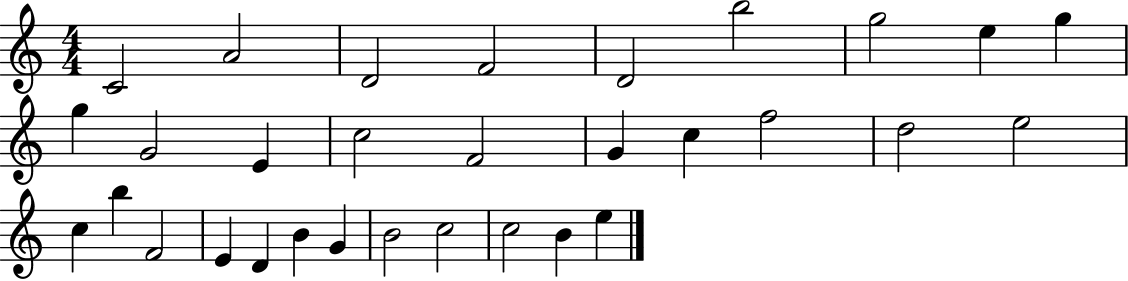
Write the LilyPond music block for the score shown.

{
  \clef treble
  \numericTimeSignature
  \time 4/4
  \key c \major
  c'2 a'2 | d'2 f'2 | d'2 b''2 | g''2 e''4 g''4 | \break g''4 g'2 e'4 | c''2 f'2 | g'4 c''4 f''2 | d''2 e''2 | \break c''4 b''4 f'2 | e'4 d'4 b'4 g'4 | b'2 c''2 | c''2 b'4 e''4 | \break \bar "|."
}